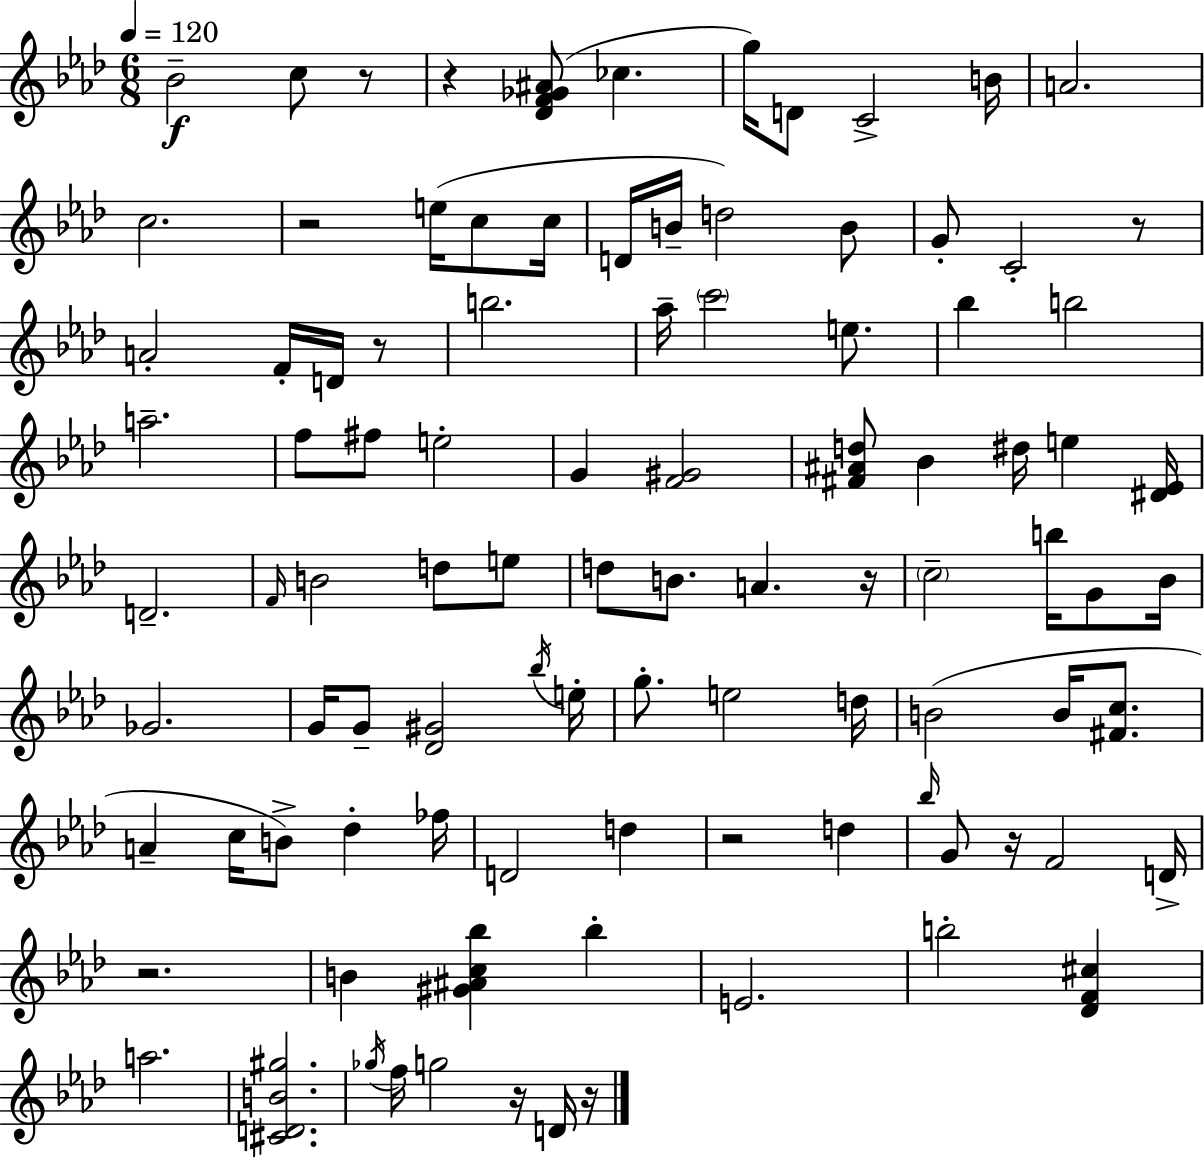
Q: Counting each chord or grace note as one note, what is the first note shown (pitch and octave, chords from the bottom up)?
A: Bb4